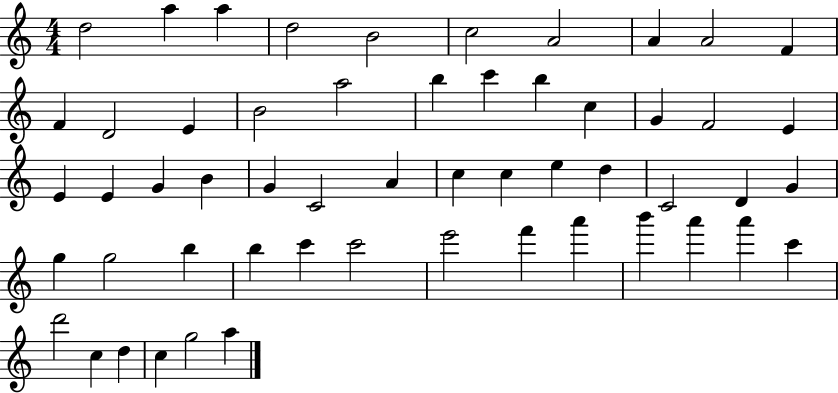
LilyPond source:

{
  \clef treble
  \numericTimeSignature
  \time 4/4
  \key c \major
  d''2 a''4 a''4 | d''2 b'2 | c''2 a'2 | a'4 a'2 f'4 | \break f'4 d'2 e'4 | b'2 a''2 | b''4 c'''4 b''4 c''4 | g'4 f'2 e'4 | \break e'4 e'4 g'4 b'4 | g'4 c'2 a'4 | c''4 c''4 e''4 d''4 | c'2 d'4 g'4 | \break g''4 g''2 b''4 | b''4 c'''4 c'''2 | e'''2 f'''4 a'''4 | b'''4 a'''4 a'''4 c'''4 | \break d'''2 c''4 d''4 | c''4 g''2 a''4 | \bar "|."
}